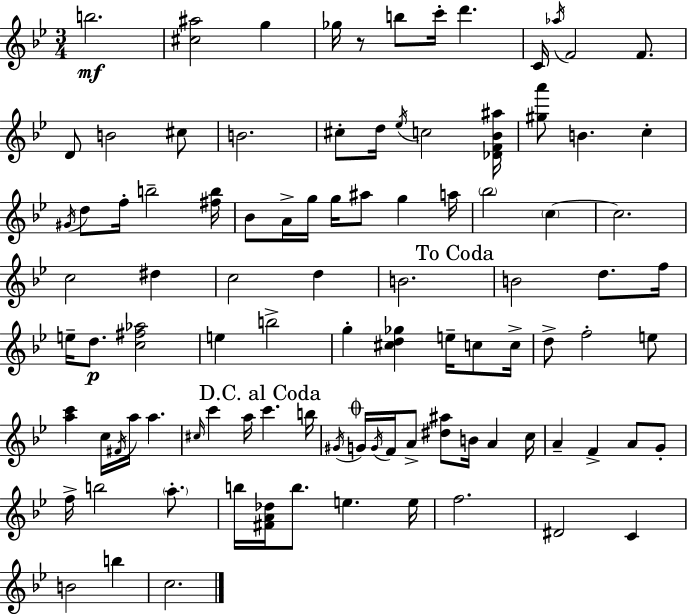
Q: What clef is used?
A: treble